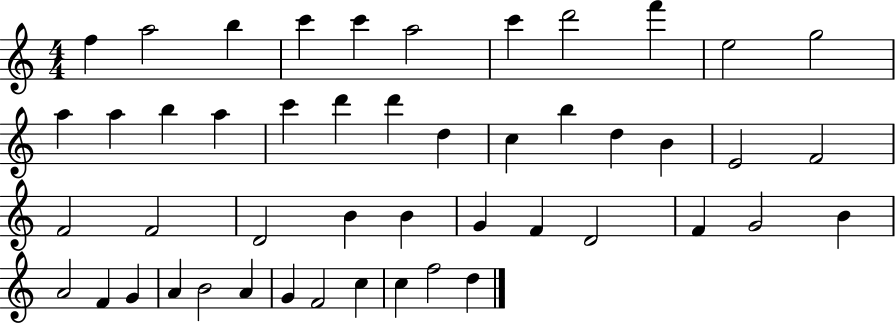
F5/q A5/h B5/q C6/q C6/q A5/h C6/q D6/h F6/q E5/h G5/h A5/q A5/q B5/q A5/q C6/q D6/q D6/q D5/q C5/q B5/q D5/q B4/q E4/h F4/h F4/h F4/h D4/h B4/q B4/q G4/q F4/q D4/h F4/q G4/h B4/q A4/h F4/q G4/q A4/q B4/h A4/q G4/q F4/h C5/q C5/q F5/h D5/q